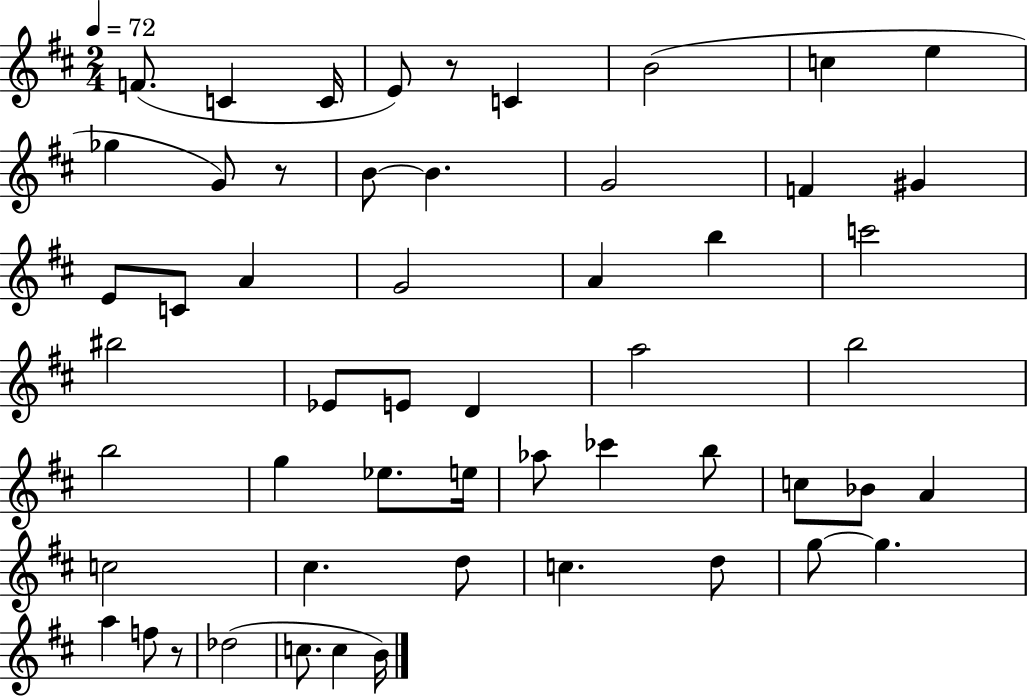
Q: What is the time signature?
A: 2/4